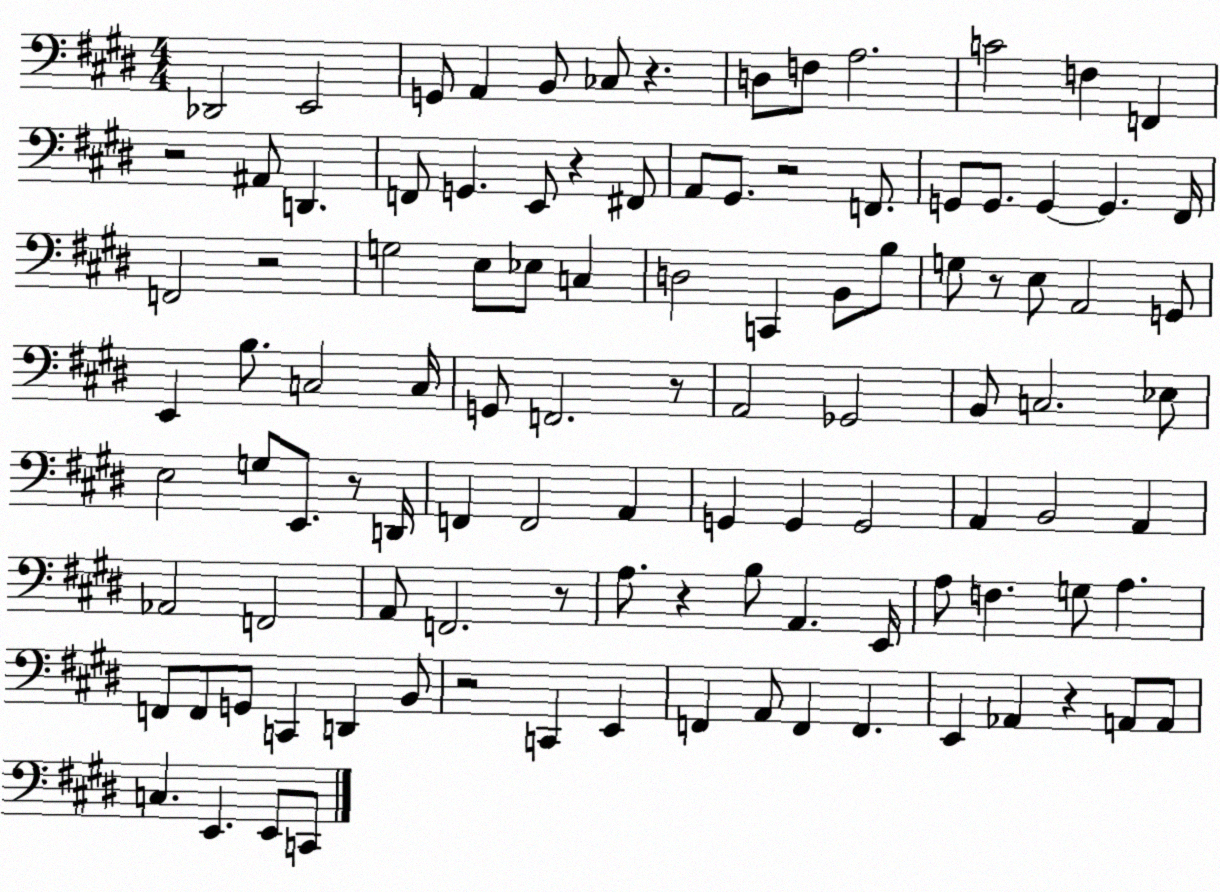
X:1
T:
M:4/4
L:1/8
K:E clef=bass
_D,,4 E,,4 | =G,, A,,2 B,, _C, z3 | =D, =F, A,6 | =C4 =F,2 =F,,2 |
z4 ^A,, =D,,3 | =F,, =G,,3 E,, z2 ^F,, | A,, G,,3/2 z4 =F,,3/2 | =G,, =G,,3/2 =G,,2- =G,,3 F,,/2 |
=F,,4 z4 | =G,4 E, _E, =C,2 | =D,4 =C,,2 B,, B, | =G, z E, A,,4 =G,, |
E,,2 B,3/2 =C,4 =C,/2 | =G,, =F,,6 z | A,,4 _G,,4 | B,, =C,6 _E, |
E,4 =G, E,,3/2 z =D,,/2 | =F,,2 =F,,4 A,,2 | =G,,2 =G,,2 =G,,4 | A,,2 B,,4 A,,2 |
_A,,4 =F,,4 | A,, =F,,6 z | A,3/2 z2 B, A,,3 E,,/2 | A, =F,3 =G, A,3 |
=F,, =F,, =G,, =C,,2 =D,,2 B,, | z4 =C,,2 E,,2 | =F,,2 A,, =F,,2 =F,,3 | E,,2 _A,,2 z2 =A,, =A,, |
=C,3 E,,3 E,, =C,, |]